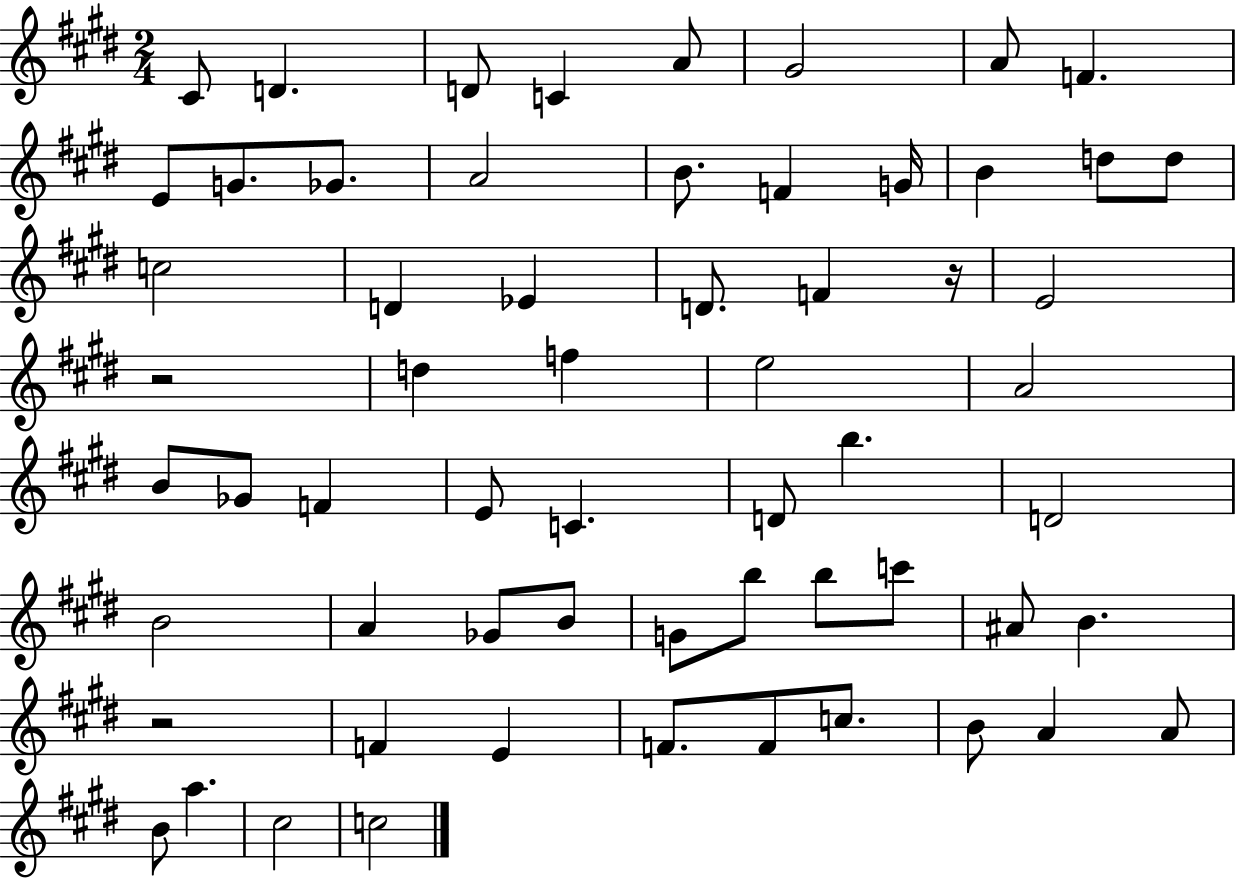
X:1
T:
M:2/4
L:1/8
K:E
C =D3 | =D =C2 A | G4 | A =F3 |
E =G3/2 _G3/2 | A4 | B3/2 =F2 =G/2 | B2 =d =d |
=c4 | =D2 _E2 | =D3/2 =F2 z/2 | E4 |
z4 | =d2 =f2 | e4 | A4 |
B _G =F2 | E =C3 | =D b3 | =D4 |
B4 | A2 _G B | =G b b =c' | ^A B3 |
z4 | =F2 E2 | =F3/2 =F =c3/2 | B A2 A |
B a3 | c4 | =c4 |]